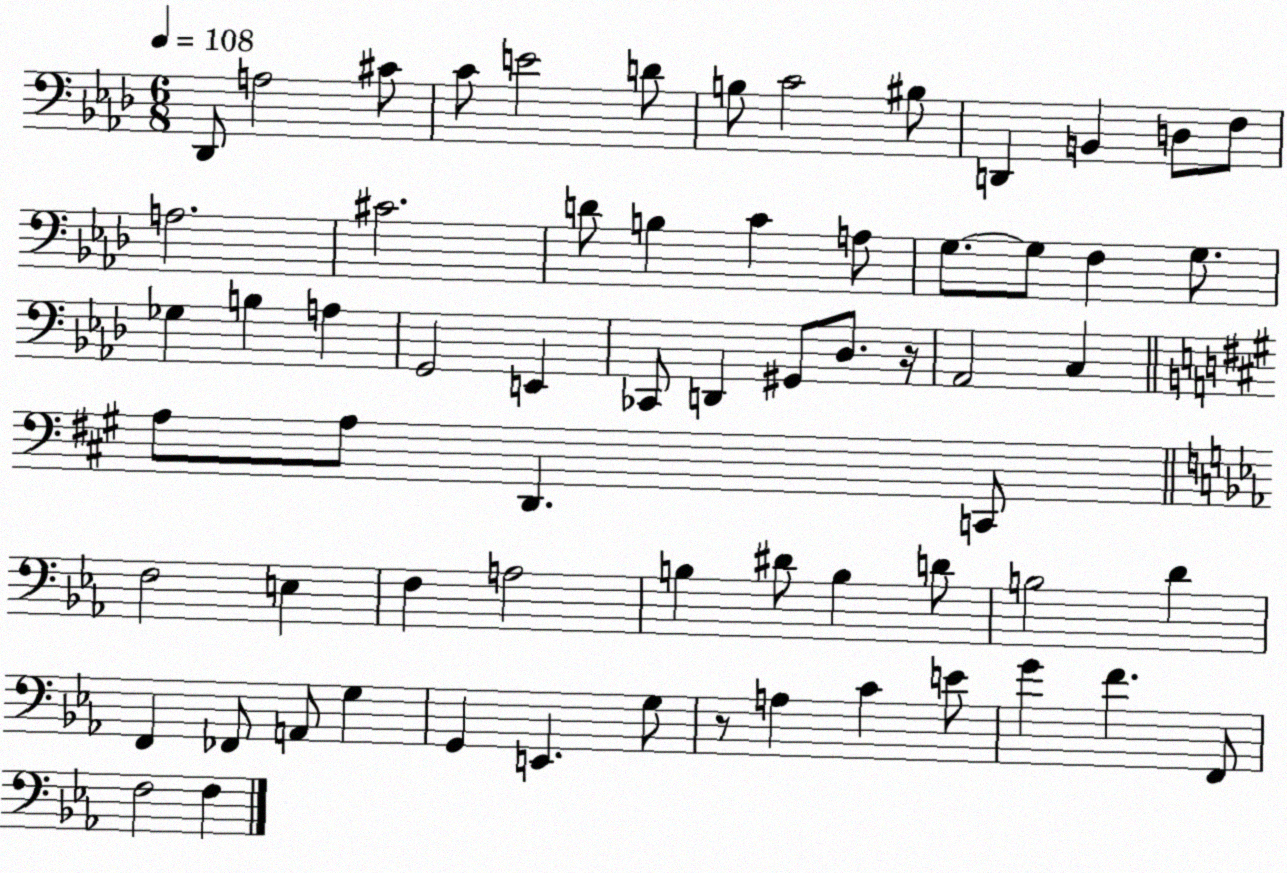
X:1
T:
M:6/8
L:1/8
Q:1/4=108
K:Ab clef=bass
D,, =A,4 ^C | C =E4 =D | =B, C4 ^B, | =D,,2 =B,,2 =D, F, |
=A,6 | ^C6 | =D =B,2 C2 =A, | G,3/2- G, F,2 G,3/2 |
_G,2 =B,2 =A,2 | G,,4 =E,,2 | _C,, =D,,2 ^G,, _D,3/2 z/2 | A,,4 C,2 ||
K:A clef=bass
A, A, D,,3 =C,, ||
K:Eb clef=bass
F,4 =E,2 | F,2 =A,4 | =B,2 ^D =B,2 =D | =B,4 D2 |
F,,2 _F,, =A,, G,2 | G,,2 =E,,3 G, | z =A,2 C2 =E | G2 F3 F,, |
F,4 F,2 |]